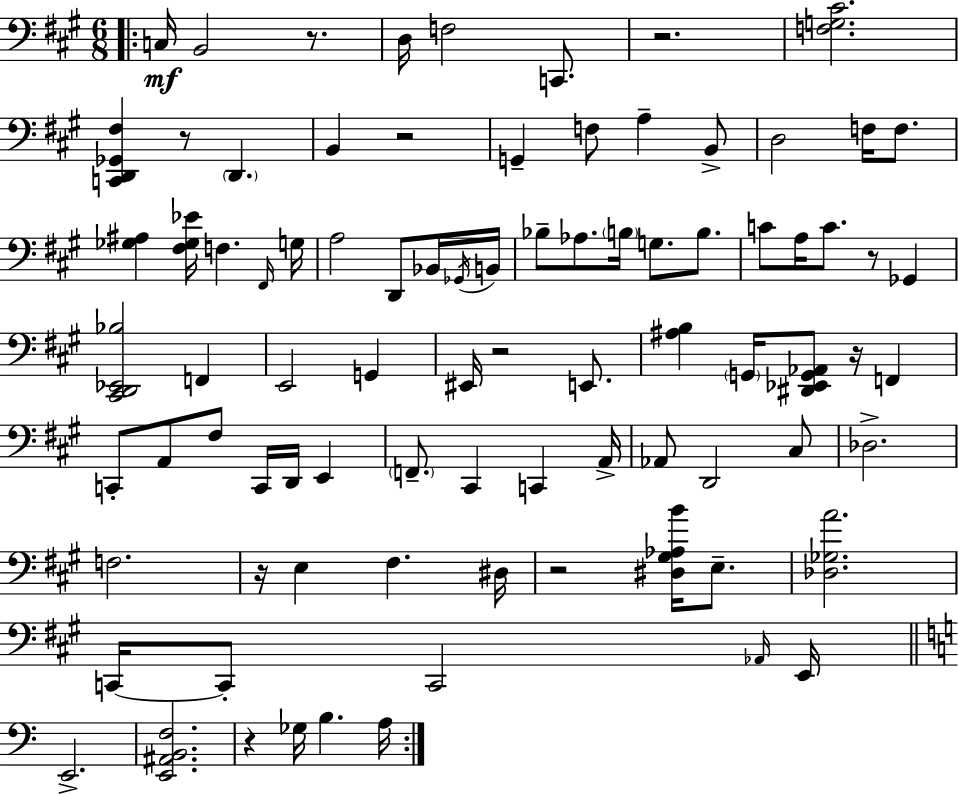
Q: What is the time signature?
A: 6/8